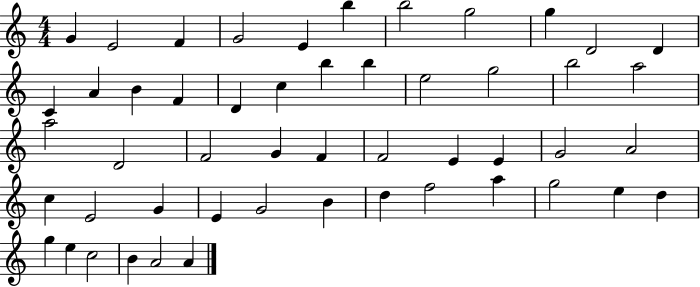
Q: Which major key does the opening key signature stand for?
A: C major